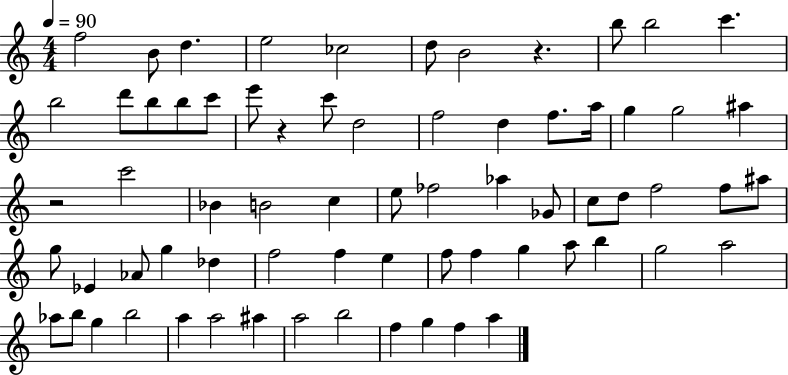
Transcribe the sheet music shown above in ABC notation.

X:1
T:
M:4/4
L:1/8
Q:1/4=90
K:C
f4 B d3 | e4 _c4 | d B4 z3 | b b4 c'3 |
b4 d' b b c' | e' z2 c' d4 | f4 d2 f3/2 a/2 | g2 g4 ^a2 |
z4 c'4 | _B2 =B4 c2 | e _f4 _a2 _G | c d f4 f ^a |
g _E2 _A g2 _d2 | f4 f2 e2 | f f2 g2 a b2 | g4 a4 |
_a b g2 b4 | a2 a4 ^a2 | a4 b4 | f2 g2 f2 a2 |]